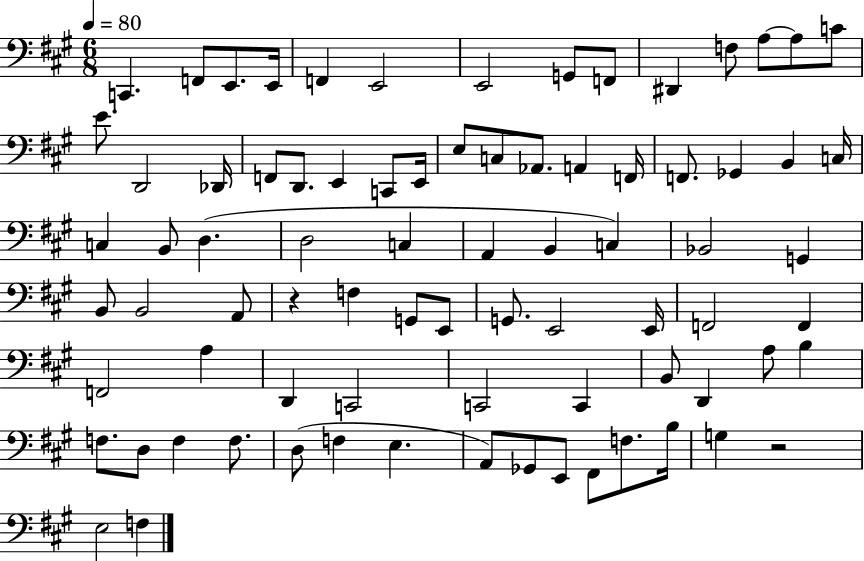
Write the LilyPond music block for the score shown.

{
  \clef bass
  \numericTimeSignature
  \time 6/8
  \key a \major
  \tempo 4 = 80
  c,4. f,8 e,8. e,16 | f,4 e,2 | e,2 g,8 f,8 | dis,4 f8 a8~ a8 c'8 | \break e'8. d,2 des,16 | f,8 d,8. e,4 c,8 e,16 | e8 c8 aes,8. a,4 f,16 | f,8. ges,4 b,4 c16 | \break c4 b,8 d4.( | d2 c4 | a,4 b,4 c4) | bes,2 g,4 | \break b,8 b,2 a,8 | r4 f4 g,8 e,8 | g,8. e,2 e,16 | f,2 f,4 | \break f,2 a4 | d,4 c,2 | c,2 c,4 | b,8 d,4 a8 b4 | \break f8. d8 f4 f8. | d8( f4 e4. | a,8) ges,8 e,8 fis,8 f8. b16 | g4 r2 | \break e2 f4 | \bar "|."
}